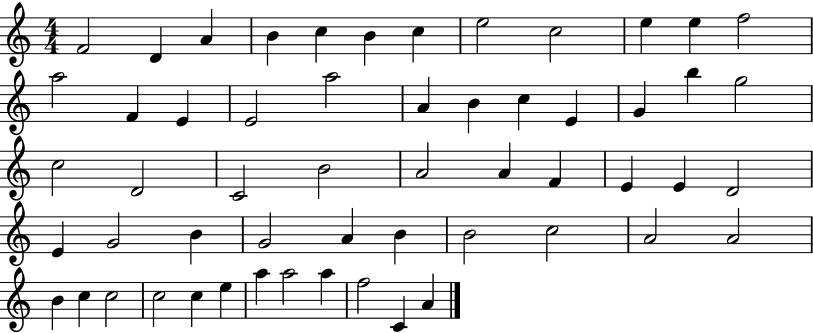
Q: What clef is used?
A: treble